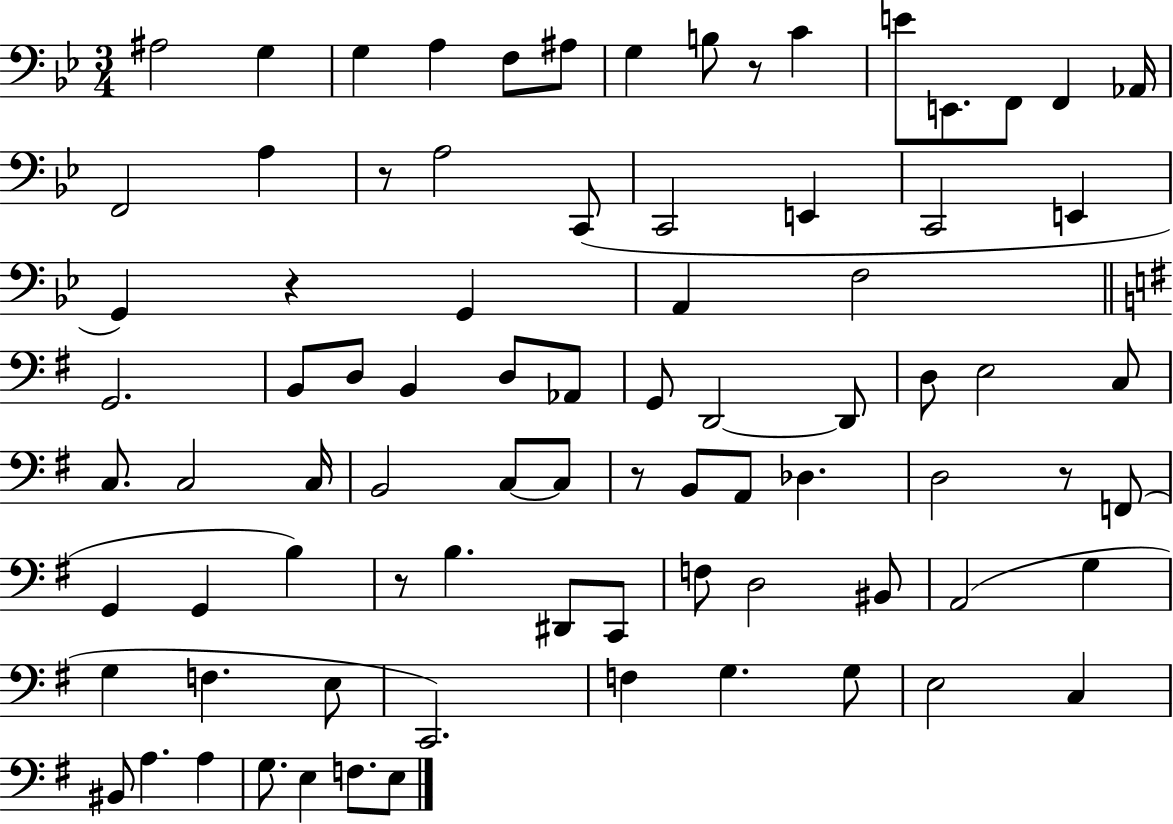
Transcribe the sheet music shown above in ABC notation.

X:1
T:
M:3/4
L:1/8
K:Bb clef=bass
^A,4 G,2 | G,2 A,2 F, ^A, | G,2 =B, z C2 | =E =E,,3/2 F,, F,,2 _A,,/2 |
F,,4 A,2 | z A,4 (C,, | C,,4 =E,,2 | C,,4 =E,,2 |
G,,2) z2 G,,2 | A,,2 F,4 ||
K:Em clef=bass
G,,6 | B,, D, B,,2 D, _A,, | G,, D,,4- D,, | D, E,4 C, |
C,3/2 C,4 C,/2 | B,,4 C,- C, | z B,, A,, _D,3 | D,4 z (=F,, |
G,,2 G,,2 B,2) | z B,3 ^D,, C,, | =F, D,4 ^B,, | (A,,4 G,2 |
G,2 =F,3 E, | C,,6) | =F,2 G,3 G, | E,4 C,2 |
^B,, A,3 A,2 | G,3/2 E,2 =F,3/2 E, |]